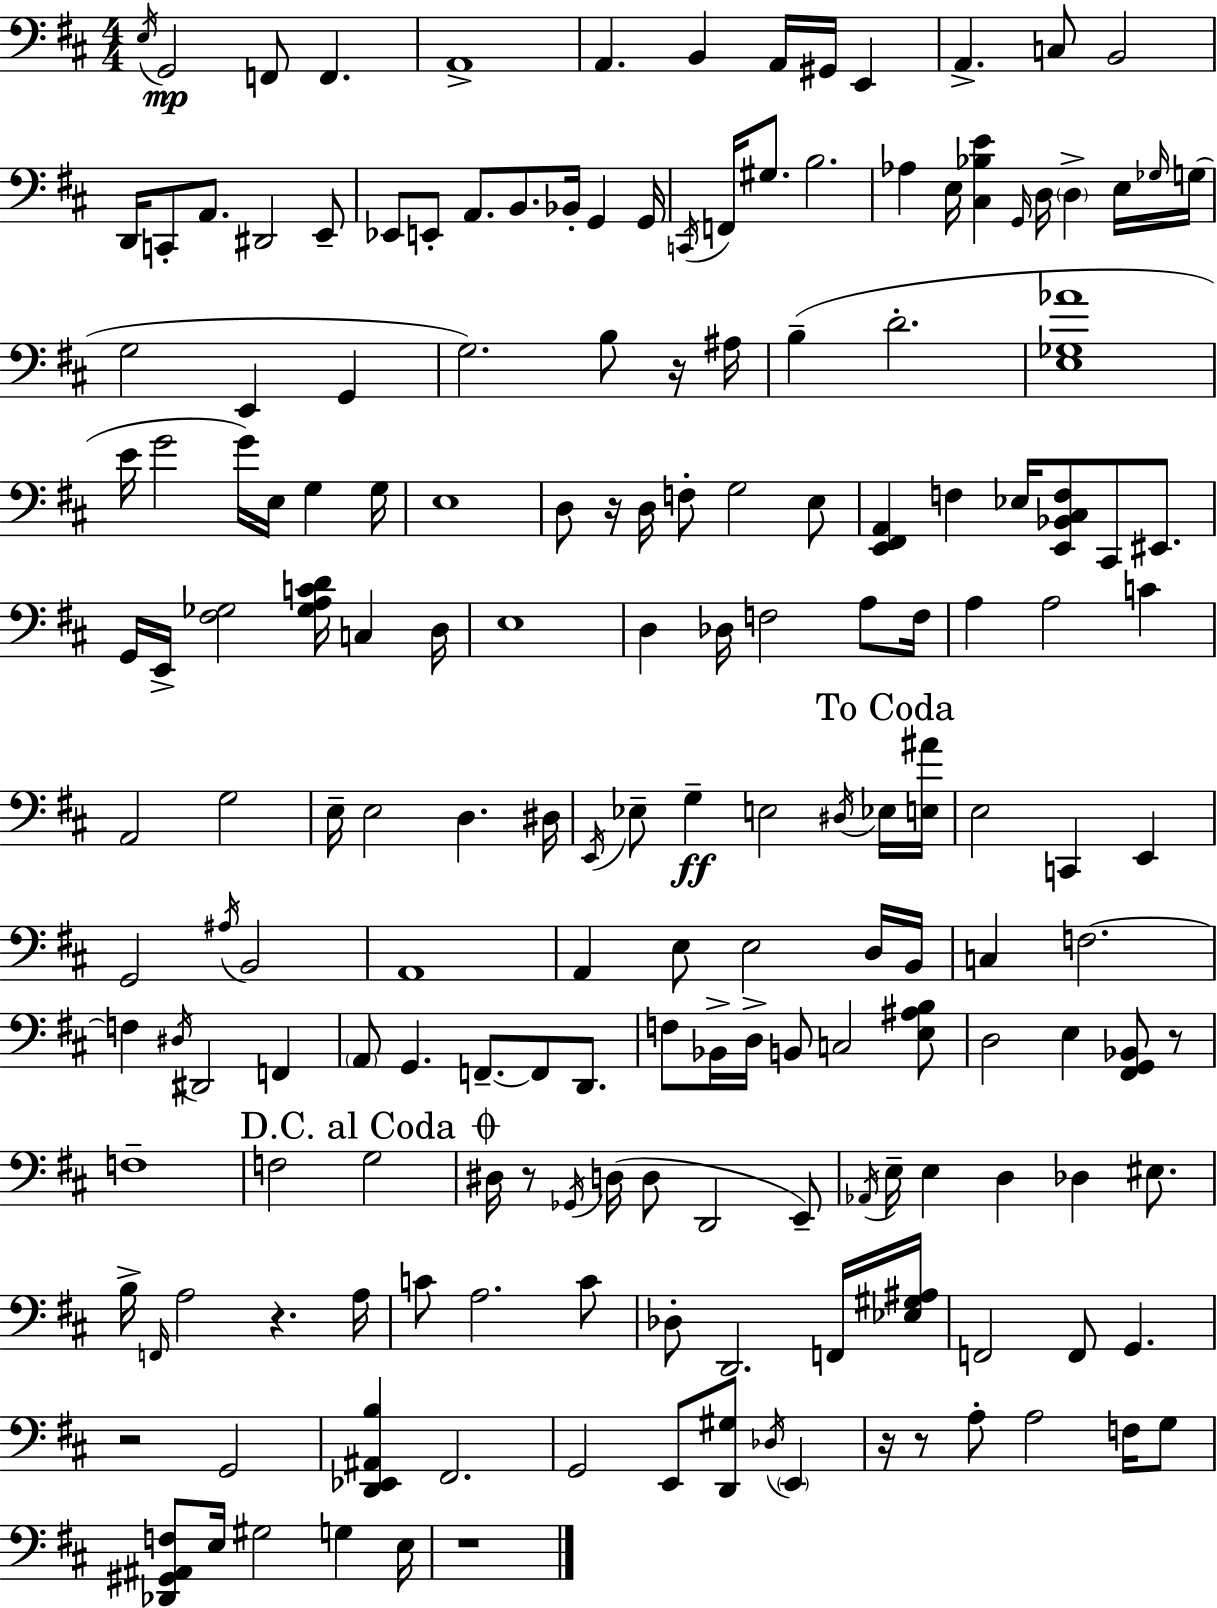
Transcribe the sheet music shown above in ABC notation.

X:1
T:
M:4/4
L:1/8
K:D clef=bass
{/E,/2} !mp!G,,4 =F,, =F,,3 | !accent!A,,8 | A,,3 B,,2 A,,/2 ^G,,/2 E,,2 | !accent!A,,3 =C, B,,4 |
D,,/2 .=C,, A,,3/2 ^D,,4 !tenuto!E,, | _E,, .=E,, A,,3/2 B,,3/2 ._B,,/2 G,,2 G,,/2 | {/=C,,/2} =F,,/2 ^G,3/2 B,6 | _A,2 E,/2 [C,_B,E]2 {G,,/2} D,/2 !accent!D,2 E,/2 {_G,/2} (=G,/2 |
G,4 E,,2 G,,2 | G,6) B, z/2 ^A,/2 | (!tenuto!B,2 .D6 | [E,_G,_A]8 |
E/2 G4 G/2) E,/2 G,2 G,/2 | E,8 | D, z/2 D,/2 .=F, G,4 E, | [E,,F,,A,,]2 =F,2 _E,/2 [=E,,_B,,C,=F,] C,, ^E,,3/2 |
G,,/2 !accent!E,,/2 [F,_G,]4 [_G,A,=CD]/2 =C,2 D,/2 | E,8 | D,2 _D,/2 =F,4 A, =F,/2 | A,2 A,4 =C2 |
A,,4 G,4 | !tenuto!E,/2 E,4 D,3 ^D,/2 | {/E,,/2} !tenuto!_E, !ff!!tenuto!G,2 =E,4 {/^D,/2} _E,/2 [=E,^A]/2 "^To Coda"| E,4 =C,,2 E,,2 |
G,,4 {/^A,/2} B,,4 | A,,8 | A,,2 E, E,4 D,/2 B,,/2 | =C,2 =F,6- |
=F,2 {/^D,/2} ^D,,4 =F,,2 | A,, G,,3 !tenuto!=F,,3/2- =F,, D,,3/2 | =F, !accent!_B,,/2 !accent!D,/2 =B,, =C,4 [E,^A,=B,] | D,4 E,2 [F,,G,,_B,,] z |
!tenuto!=F,8 | =F,4 G,4 "^D.C. al Coda"| !coda!^D,/2 z {/_G,,/2} (=D,/2 =D, =D,,4 !tenuto!E,,) | {/_A,,/2} !tenuto!E,/2 E,2 D,2 _D,2 ^E,3/2 |
!accent!B,/2 {=F,,/2} A,4 z3 A,/2 | =C A,6 =C | ._D, =D,,6 =F,,/2 [_E,^G,^A,]/2 | =F,,4 =F,, G,,3 |
z4 G,,4 | [D,,_E,,^A,,B,]2 F,,6 | G,,4 E,, [D,,^G,] {/_D,/2} E,,2 | z/2 z .A, A,4 =F,/2 G, |
[_D,,^G,,^A,,=F,] E,/2 ^G,4 =G,2 E,/2 | z8 |]